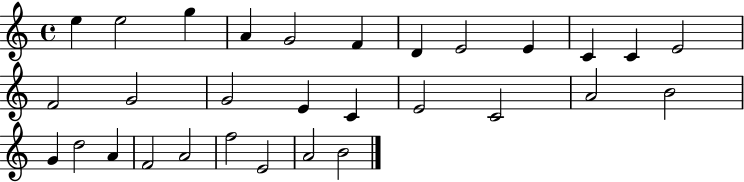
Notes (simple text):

E5/q E5/h G5/q A4/q G4/h F4/q D4/q E4/h E4/q C4/q C4/q E4/h F4/h G4/h G4/h E4/q C4/q E4/h C4/h A4/h B4/h G4/q D5/h A4/q F4/h A4/h F5/h E4/h A4/h B4/h